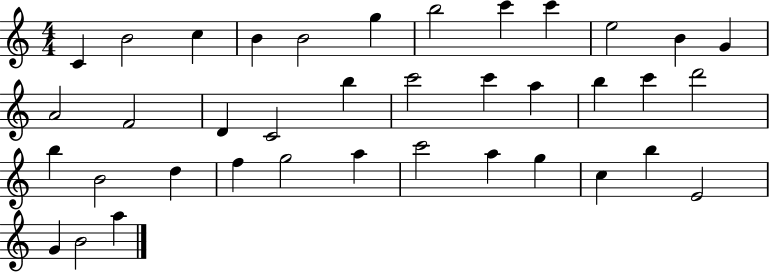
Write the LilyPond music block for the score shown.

{
  \clef treble
  \numericTimeSignature
  \time 4/4
  \key c \major
  c'4 b'2 c''4 | b'4 b'2 g''4 | b''2 c'''4 c'''4 | e''2 b'4 g'4 | \break a'2 f'2 | d'4 c'2 b''4 | c'''2 c'''4 a''4 | b''4 c'''4 d'''2 | \break b''4 b'2 d''4 | f''4 g''2 a''4 | c'''2 a''4 g''4 | c''4 b''4 e'2 | \break g'4 b'2 a''4 | \bar "|."
}